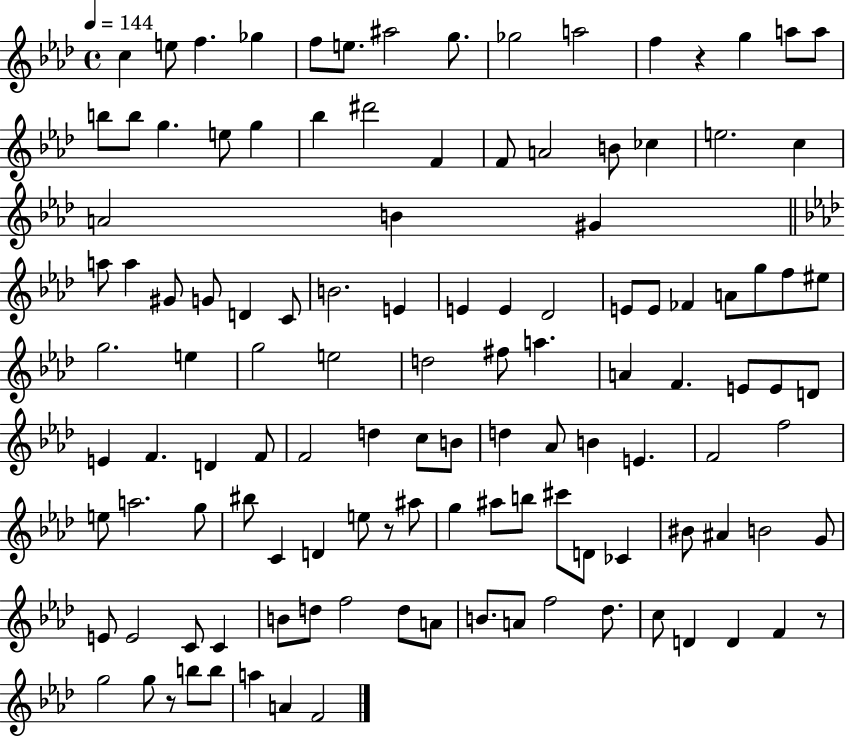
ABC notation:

X:1
T:
M:C
L:1/8
Q:1/4=144
K:Ab
c2 =e f3 _g2 | f =e3/2 ^a4 g3/2 | _g4 =a4 | f2 z2 g2 =a =a |
=b =b g3 =e g2 | b2 ^d'4 F2 | F =A4 =B _c2 | =e6 c2 |
=A4 =B2 ^G2 ||
K:Ab
=a =a2 ^G =G =D2 C | =B6 =E2 | =E2 =E2 D4 | =E =E _F2 =A g =f ^e |
g6 =e2 | g4 =e4 | =d4 ^f =a3 | =A2 F3 =E =E =D |
=E2 F3 =D2 F | F4 =d2 c =B | =d2 A =B2 =E3 | F4 f4 |
=e =a6 g | ^b C2 =D2 =e z ^a | g2 ^a =b ^c' =D _C2 | ^B ^A2 =B4 G |
=E =E4 C C2 | =B =d f4 =d =A | =B3/2 =A f4 d3/2 | c =D2 =D2 F2 z |
g4 g z =b =b | =a2 =A2 F4 |]